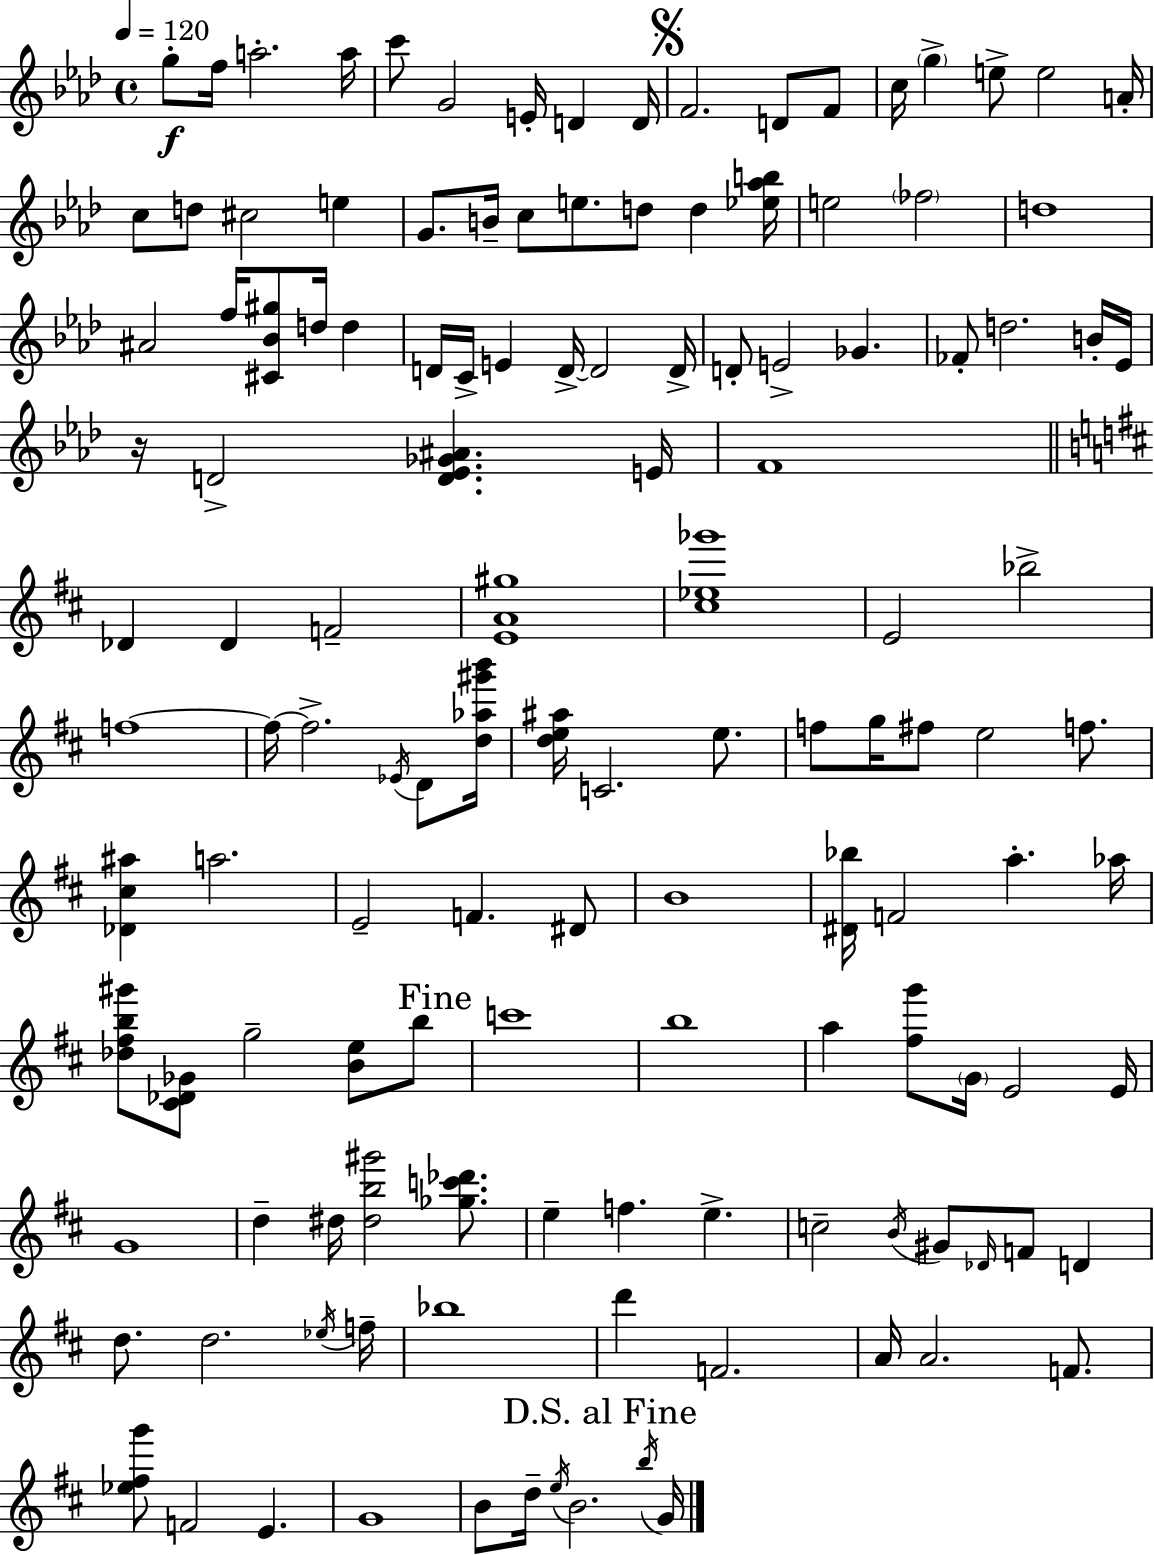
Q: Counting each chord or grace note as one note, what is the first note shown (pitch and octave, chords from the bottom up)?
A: G5